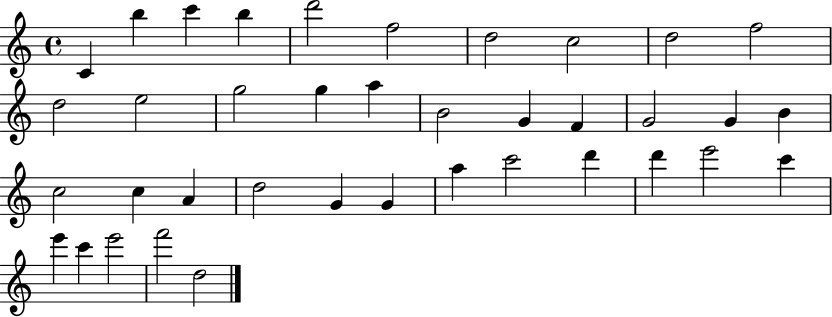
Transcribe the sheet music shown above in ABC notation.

X:1
T:
M:C
L:1/8
K:C
C2 b2 c'2 b2 | d'4 f4 | d4 c4 | d4 f4 |
d4 e4 | g4 g2 a2 | B4 G2 F2 | G4 G2 B2 |
c4 c2 A2 | d4 G2 G2 | a2 c'4 d'2 | d'2 e'4 c'2 |
e'2 c'2 e'4 | f'4 d4 |]